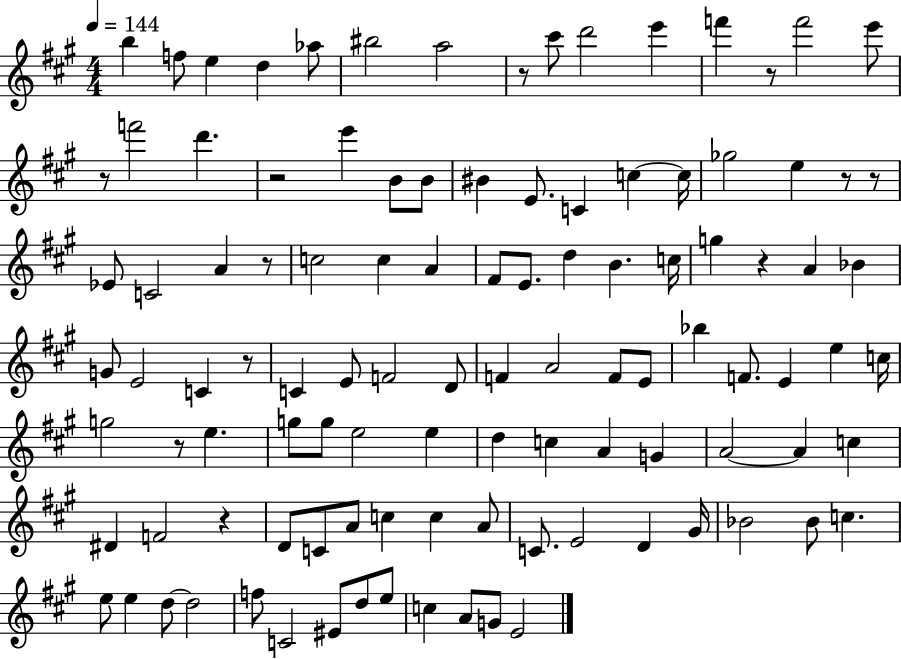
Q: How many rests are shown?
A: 11